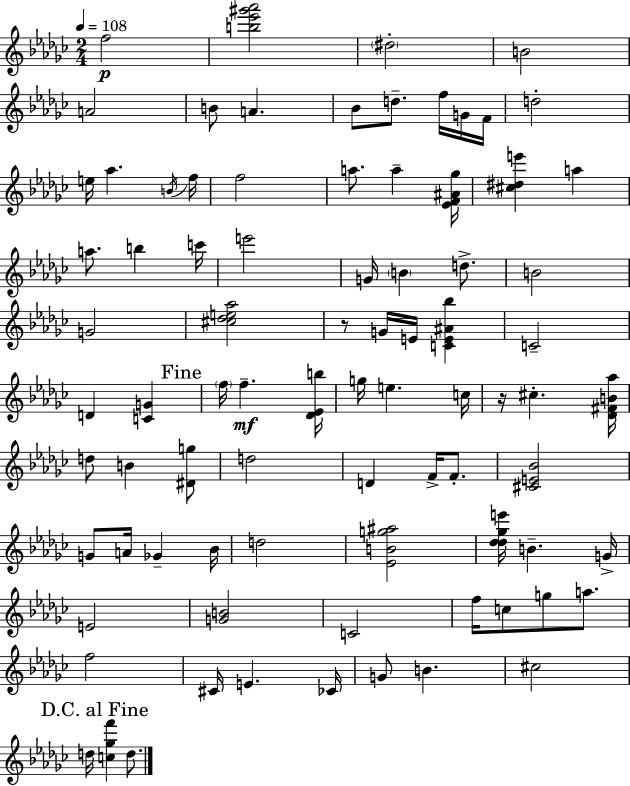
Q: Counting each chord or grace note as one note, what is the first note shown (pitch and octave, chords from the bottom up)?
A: F5